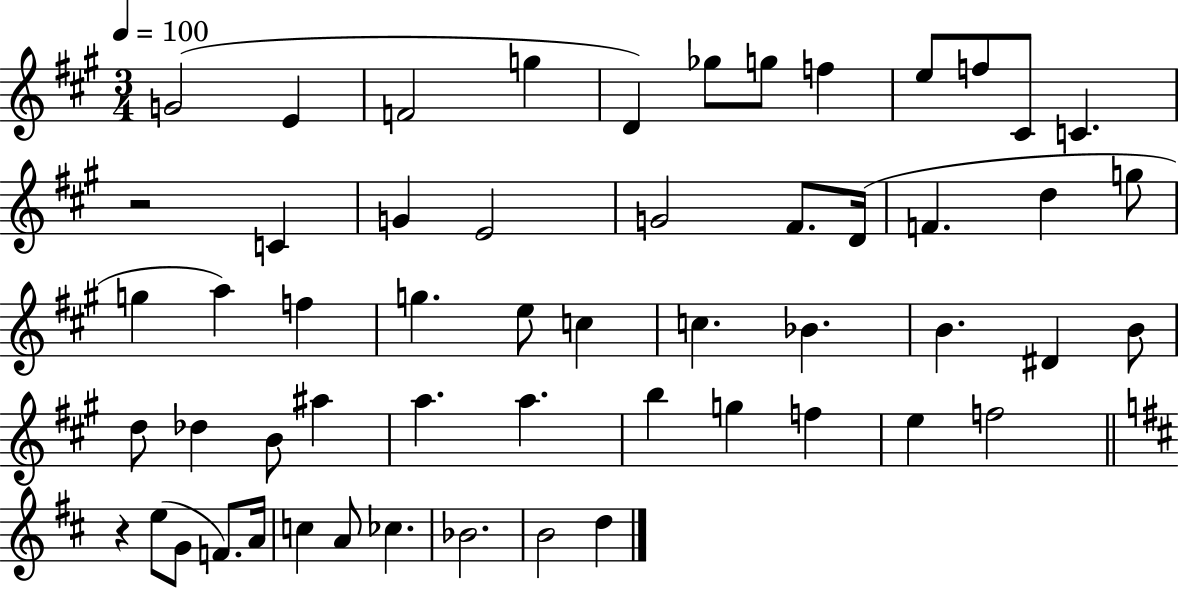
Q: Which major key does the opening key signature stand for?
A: A major